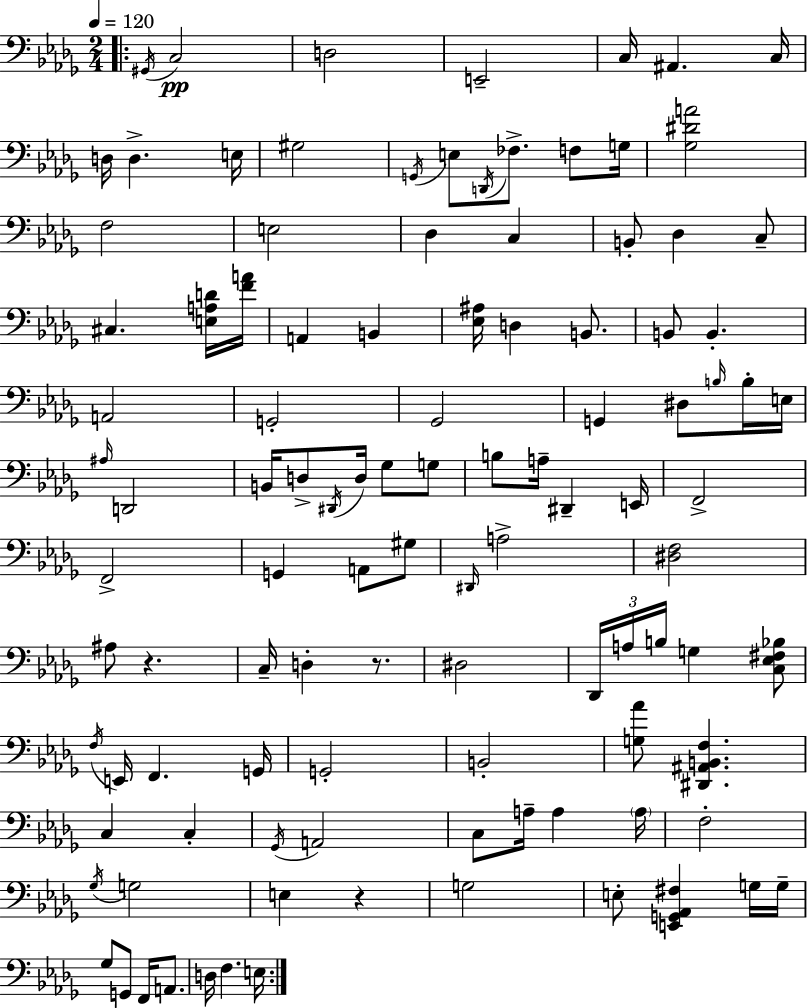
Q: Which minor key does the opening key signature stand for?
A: Bb minor